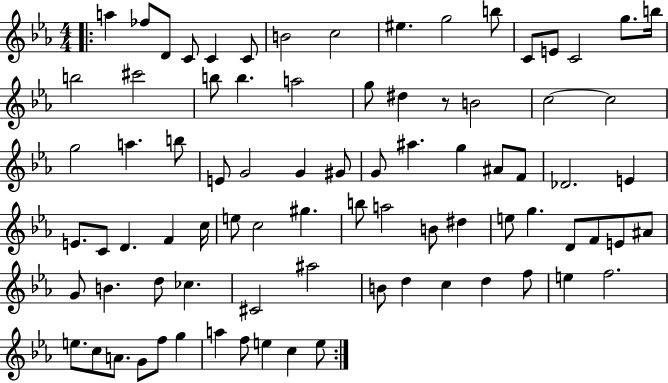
A5/q Fb5/e D4/e C4/e C4/q C4/e B4/h C5/h E#5/q. G5/h B5/e C4/e E4/e C4/h G5/e. B5/s B5/h C#6/h B5/e B5/q. A5/h G5/e D#5/q R/e B4/h C5/h C5/h G5/h A5/q. B5/e E4/e G4/h G4/q G#4/e G4/e A#5/q. G5/q A#4/e F4/e Db4/h. E4/q E4/e. C4/e D4/q. F4/q C5/s E5/e C5/h G#5/q. B5/e A5/h B4/e D#5/q E5/e G5/q. D4/e F4/e E4/e A#4/e G4/e B4/q. D5/e Cb5/q. C#4/h A#5/h B4/e D5/q C5/q D5/q F5/e E5/q F5/h. E5/e. C5/e A4/e. G4/e F5/e G5/q A5/q F5/e E5/q C5/q E5/e